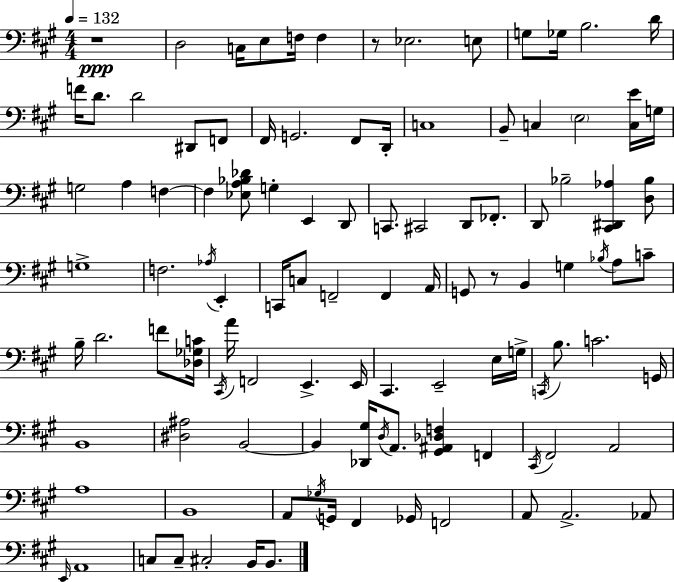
{
  \clef bass
  \numericTimeSignature
  \time 4/4
  \key a \major
  \tempo 4 = 132
  r1\ppp | d2 c16 e8 f16 f4 | r8 ees2. e8 | g8 ges16 b2. d'16 | \break f'16 d'8. d'2 dis,8 f,8 | fis,16 g,2. fis,8 d,16-. | c1 | b,8-- c4 \parenthesize e2 <c e'>16 g16 | \break g2 a4 f4~ | f4 <ees a bes des'>8 g4-. e,4 d,8 | c,8. cis,2 d,8 fes,8.-. | d,8 bes2-- <cis, dis, aes>4 <d bes>8 | \break g1-> | f2. \acciaccatura { aes16 } e,4-. | c,16 c8 f,2-- f,4 a,16 | g,8 r8 b,4 g4 \acciaccatura { bes16 } a8 c'8-- | \break b16-- d'2. f'8 <des ges c'>16 | \acciaccatura { cis,16 } a'16 f,2 e,4.-> e,16 | cis,4. e,2-- e16 g16-> | \acciaccatura { c,16 } b8. c'2. g,16 | \break b,1 | <dis ais>2 b,2~ | b,4 <des, gis>16 \acciaccatura { d16 } a,8. <gis, ais, des f>4 f,4 | \acciaccatura { cis,16 } fis,2 a,2 | \break a1 | b,1 | a,8 \acciaccatura { ges16 } g,16 fis,4 ges,16 f,2 | a,8 a,2.-> aes,8 | \break \grace { e,16 } a,1 | c8 c8-- cis2-. b,16 b,8. | \bar "|."
}